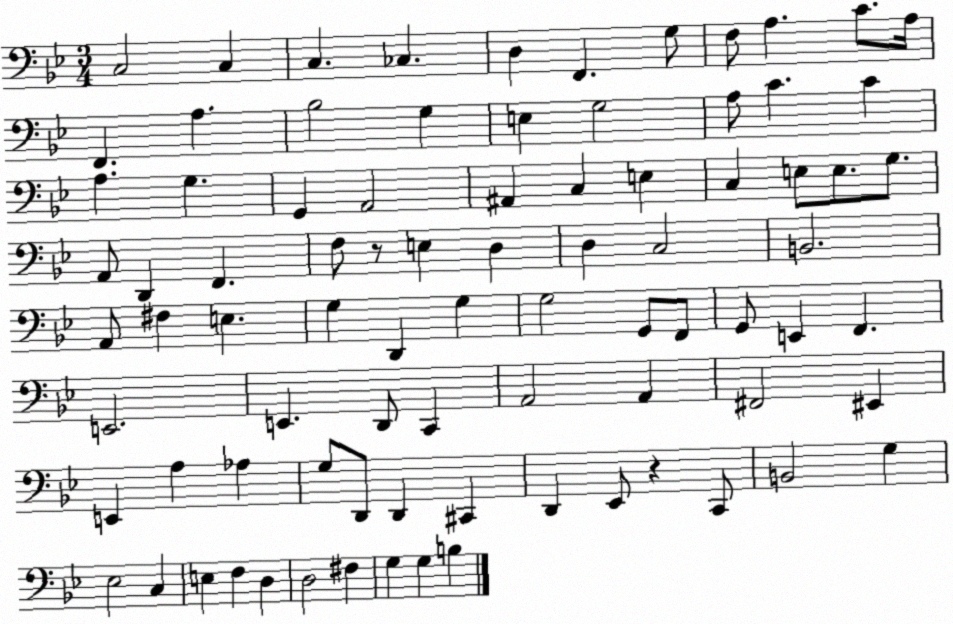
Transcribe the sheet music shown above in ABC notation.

X:1
T:
M:3/4
L:1/8
K:Bb clef=bass
C,4 C,2 | C,3 _C,3 | D,2 F,,3 G, | F, A,3 C3/2 A,/2 |
F,,3 A,3 | B,4 G,2 | =E,2 G,4 | A, C3 C2 |
A,3 G,3 | G,,2 A,,4 | ^A,,2 C,2 =E,2 | C,2 =E, =E,3/2 G,3/2 |
A,, D,,2 F,,3 | F, z =E,2 D,2 | D,2 C,4 | =B,,6 |
A,, ^F,2 =E,3 | G,2 D,,2 G,2 | G,4 G,, F,, | G,, =E,,2 F,,3 |
=E,,6 | =E,,3 D,, C,,2 | A,,4 A,,2 | ^F,,4 ^E,,2 |
=E,,2 A,2 _A,2 | G, D,, D,,2 ^C,,2 | D,,2 E,, z2 C,, | =B,,4 G,2 |
E,4 C,2 | =E,2 F,2 D,2 | D,4 ^F,2 | G,2 G,2 =B,2 |]